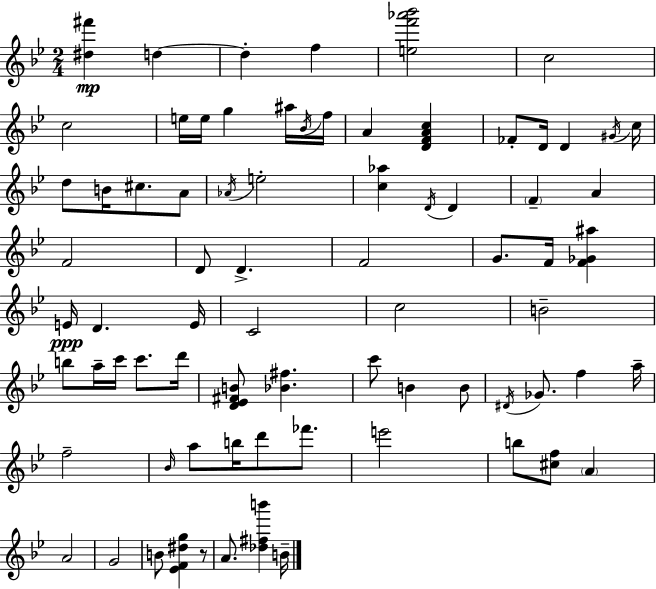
{
  \clef treble
  \numericTimeSignature
  \time 2/4
  \key bes \major
  <dis'' fis'''>4\mp d''4~ | d''4-. f''4 | <e'' f''' aes''' bes'''>2 | c''2 | \break c''2 | e''16 e''16 g''4 ais''16 \acciaccatura { bes'16 } f''16 | a'4 <d' f' a' c''>4 | fes'8-. d'16 d'4 \acciaccatura { gis'16 } c''16 | \break d''8 b'16 cis''8. a'8 | \acciaccatura { aes'16 } e''2-. | <c'' aes''>4 \acciaccatura { d'16 } d'4 | \parenthesize f'4-- a'4 | \break f'2 | d'8 d'4.-> | f'2 | g'8. f'16 <f' ges' ais''>4 | \break e'16\ppp d'4. e'16 | c'2 | c''2 | b'2-- | \break b''8 a''16-- c'''16 c'''8. d'''16 | <d' ees' fis' b'>8 <bes' fis''>4. | c'''8 b'4 b'8 | \acciaccatura { dis'16 } ges'8. f''4 a''16-- | \break f''2-- | \grace { bes'16 } a''8 b''16 d'''8 fes'''8. | e'''2 | b''8 <cis'' f''>8 \parenthesize a'4 | \break a'2 | g'2 | b'8 <ees' f' dis'' g''>4 r8 | a'8. <des'' fis'' b'''>4 b'16-- | \break \bar "|."
}